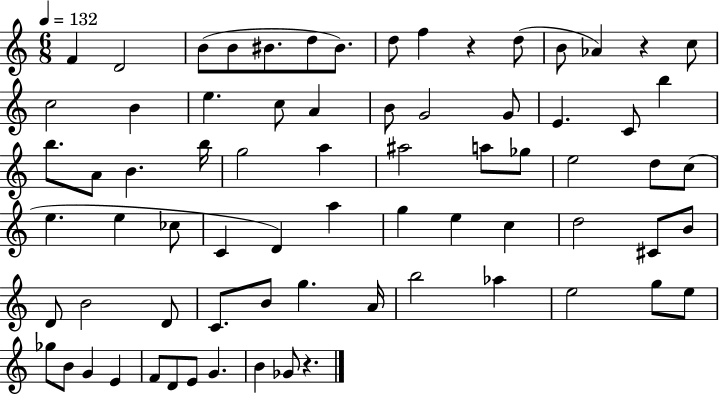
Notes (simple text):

F4/q D4/h B4/e B4/e B#4/e. D5/e B#4/e. D5/e F5/q R/q D5/e B4/e Ab4/q R/q C5/e C5/h B4/q E5/q. C5/e A4/q B4/e G4/h G4/e E4/q. C4/e B5/q B5/e. A4/e B4/q. B5/s G5/h A5/q A#5/h A5/e Gb5/e E5/h D5/e C5/e E5/q. E5/q Cb5/e C4/q D4/q A5/q G5/q E5/q C5/q D5/h C#4/e B4/e D4/e B4/h D4/e C4/e. B4/e G5/q. A4/s B5/h Ab5/q E5/h G5/e E5/e Gb5/e B4/e G4/q E4/q F4/e D4/e E4/e G4/q. B4/q Gb4/e R/q.